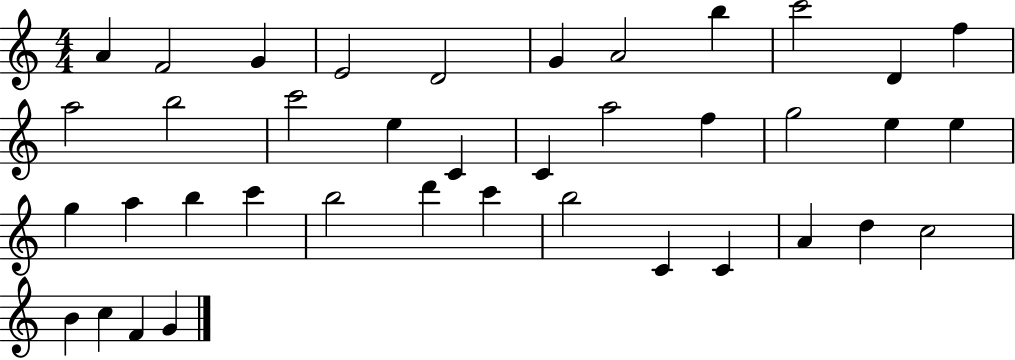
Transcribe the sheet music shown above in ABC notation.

X:1
T:
M:4/4
L:1/8
K:C
A2 F4 G2 | E4 D4 | G2 A4 b2 | c'4 D2 f2 |
a4 b4 | c'4 e2 C2 | C2 a4 f2 | g4 e2 e2 |
g2 a2 b2 c'2 | b4 d'2 c'2 | b4 C2 C2 | A2 d2 c4 |
B2 c2 F2 G2 |]